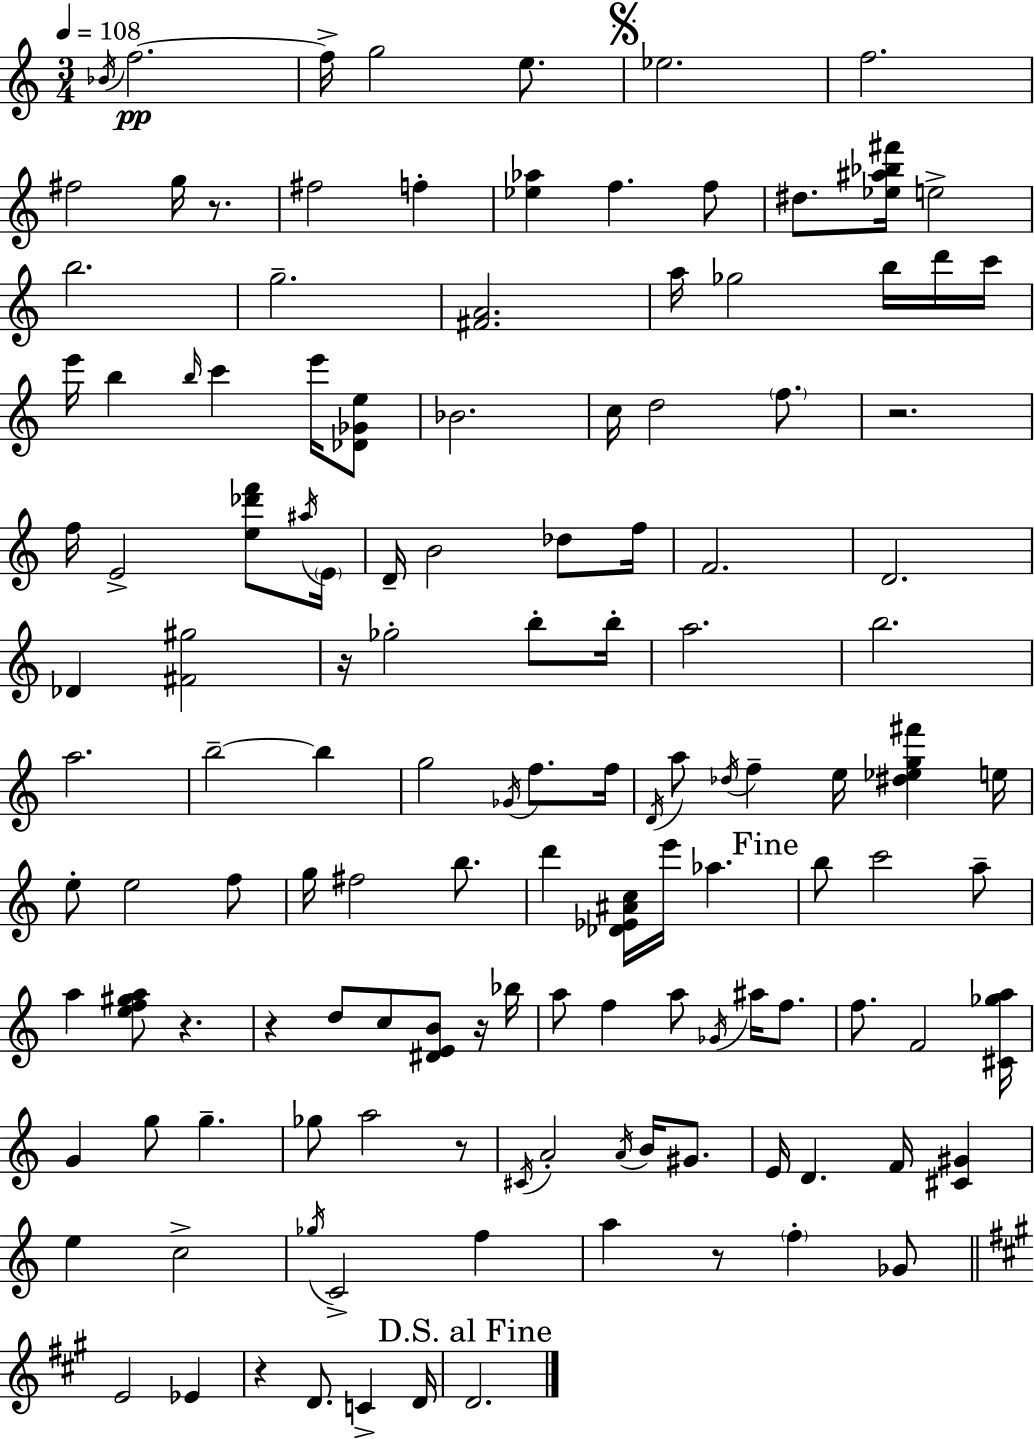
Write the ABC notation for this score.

X:1
T:
M:3/4
L:1/8
Q:1/4=108
K:Am
{/_B/2} !pp!f6- | !accent!f/2 g4 e3/2 !segno!| _e6 | f6 |
^f4 g/2 z3/2 | ^f4 .=f2 | [_e_a]2 f3 f | ^d3/2 [_e^a_b^f']/2 !accent!=e4 |
b6 | !tenuto!g6 | [^FA]6 | a/2 _g4 b/2 d'/2 c'/2 |
e'/2 b2 {b/2} c'2 e'/2 [_D_Ge] | _B6 | c/2 d4 f3/2 | z6 |
f/2 !accent!E4 [e_d'f'] {/^a/2} E/2 | !tenuto!D/2 B4 _d f/2 | F6 | D6 |
_D2 [^F^g]4 | z/2 ._g4 .b .b/2 | a6 | b6 |
a6 | !tenuto!b4- b2 | g4 {/_G/2} f3/2 f/2 | {/D/2} a {/_d/2} !tenuto!f2 e/2 [^d_eg^f']2 =e/2 |
.e e4 f | g/2 ^f4 b3/2 | d'2 [_D_E^Ac]/2 =e'/2 _a3 "^Fine"| b c'4 !tenuto!a |
a2 [ef^ga] z3 | z2 d c [^DEB] z/2 _b/2 | a f2 a {/_G/2} ^a/2 f3/2 | f3/2 F4 [^C_ga]/2 |
G2 g !tenuto!g3 | _g a4 z | {/^C/2} .A4 {/A/2} B/2 ^G3/2 | E/2 D3 F/2 [^C^G]2 |
e2 !accent!c4 | {/_g/2} !accent!C4 f2 | a2 z .f2 _G ||
K:A
E4 _E2 | z2 D3/2 !accent!=C2 D/2 | D6 "^D.S. al Fine"|]